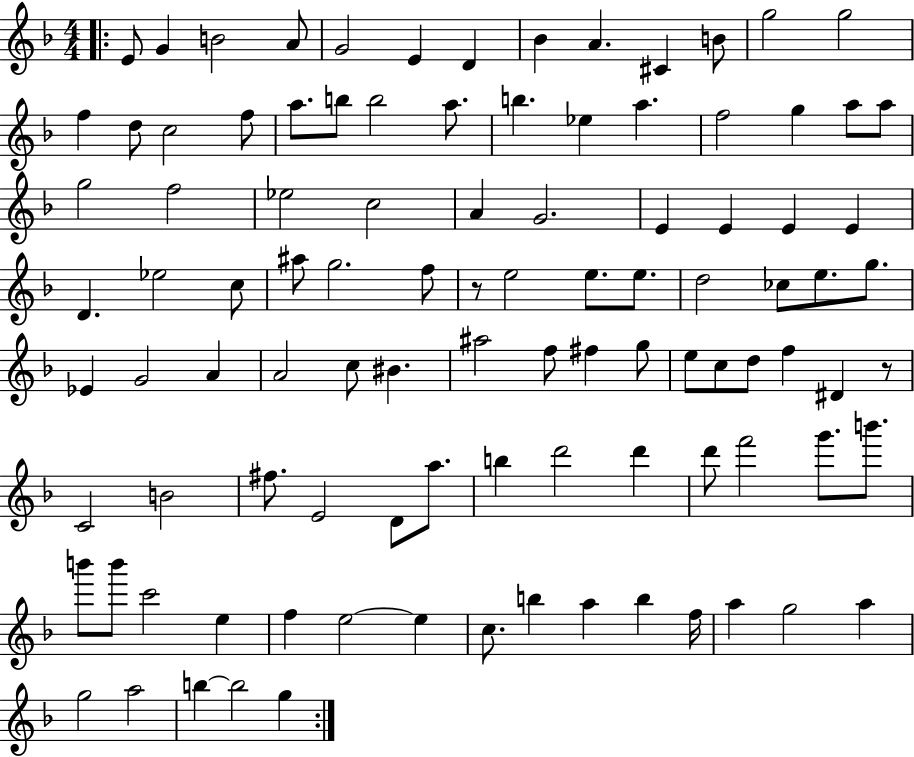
E4/e G4/q B4/h A4/e G4/h E4/q D4/q Bb4/q A4/q. C#4/q B4/e G5/h G5/h F5/q D5/e C5/h F5/e A5/e. B5/e B5/h A5/e. B5/q. Eb5/q A5/q. F5/h G5/q A5/e A5/e G5/h F5/h Eb5/h C5/h A4/q G4/h. E4/q E4/q E4/q E4/q D4/q. Eb5/h C5/e A#5/e G5/h. F5/e R/e E5/h E5/e. E5/e. D5/h Cb5/e E5/e. G5/e. Eb4/q G4/h A4/q A4/h C5/e B#4/q. A#5/h F5/e F#5/q G5/e E5/e C5/e D5/e F5/q D#4/q R/e C4/h B4/h F#5/e. E4/h D4/e A5/e. B5/q D6/h D6/q D6/e F6/h G6/e. B6/e. B6/e B6/e C6/h E5/q F5/q E5/h E5/q C5/e. B5/q A5/q B5/q F5/s A5/q G5/h A5/q G5/h A5/h B5/q B5/h G5/q